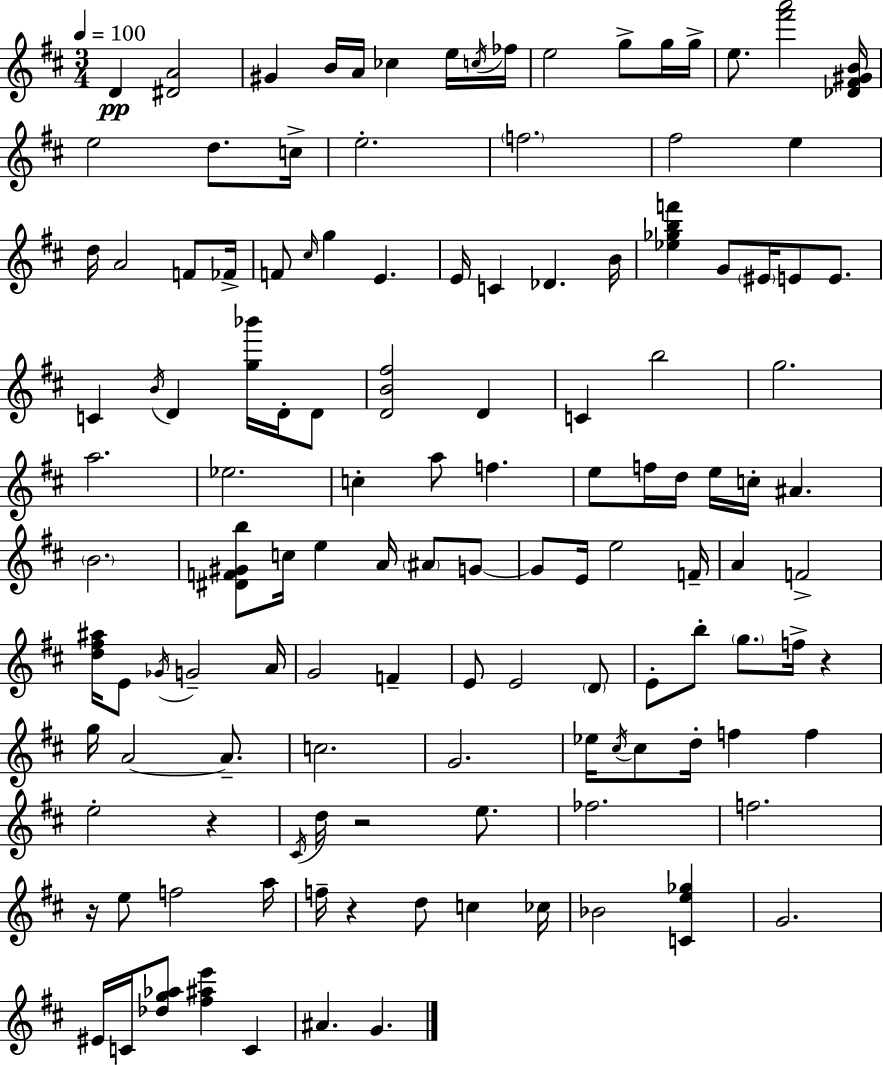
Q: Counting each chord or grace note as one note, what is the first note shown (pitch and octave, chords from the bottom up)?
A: D4